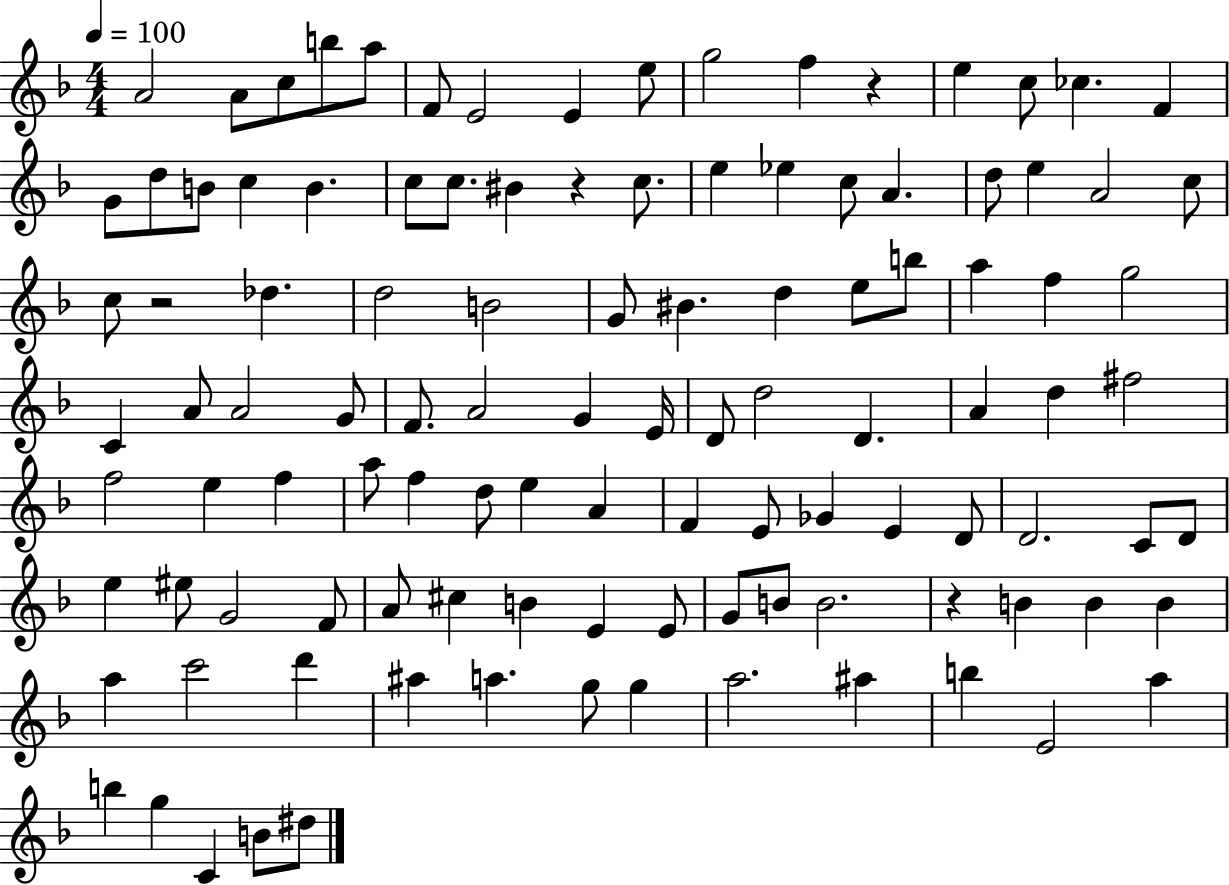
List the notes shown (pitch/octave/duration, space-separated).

A4/h A4/e C5/e B5/e A5/e F4/e E4/h E4/q E5/e G5/h F5/q R/q E5/q C5/e Cb5/q. F4/q G4/e D5/e B4/e C5/q B4/q. C5/e C5/e. B#4/q R/q C5/e. E5/q Eb5/q C5/e A4/q. D5/e E5/q A4/h C5/e C5/e R/h Db5/q. D5/h B4/h G4/e B#4/q. D5/q E5/e B5/e A5/q F5/q G5/h C4/q A4/e A4/h G4/e F4/e. A4/h G4/q E4/s D4/e D5/h D4/q. A4/q D5/q F#5/h F5/h E5/q F5/q A5/e F5/q D5/e E5/q A4/q F4/q E4/e Gb4/q E4/q D4/e D4/h. C4/e D4/e E5/q E#5/e G4/h F4/e A4/e C#5/q B4/q E4/q E4/e G4/e B4/e B4/h. R/q B4/q B4/q B4/q A5/q C6/h D6/q A#5/q A5/q. G5/e G5/q A5/h. A#5/q B5/q E4/h A5/q B5/q G5/q C4/q B4/e D#5/e